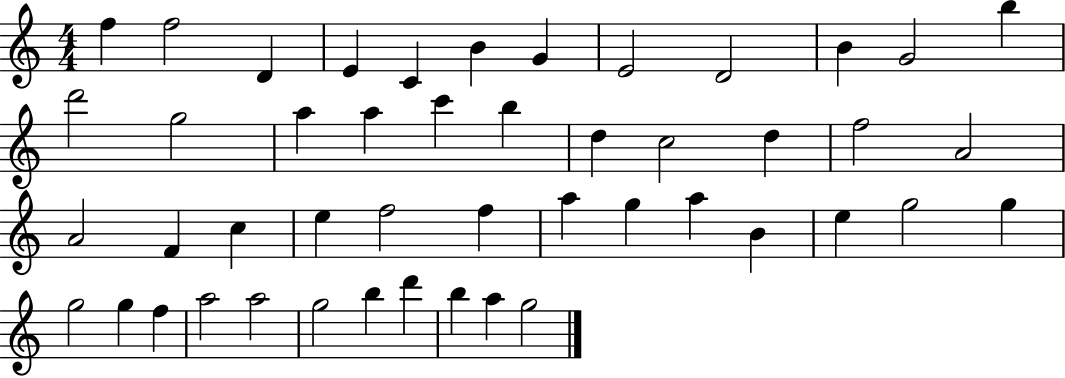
X:1
T:
M:4/4
L:1/8
K:C
f2 f4 D2 | E2 C2 B2 G2 | E4 D4 | B2 G4 b2 |
d'4 g4 | a2 a2 c'2 b2 | d2 c4 d2 | f4 A4 |
A4 F2 c2 | e2 f4 f2 | a2 g2 a2 B2 | e2 g4 g2 |
g4 g2 f2 | a4 a4 | g4 b2 d'2 | b2 a2 g4 |]